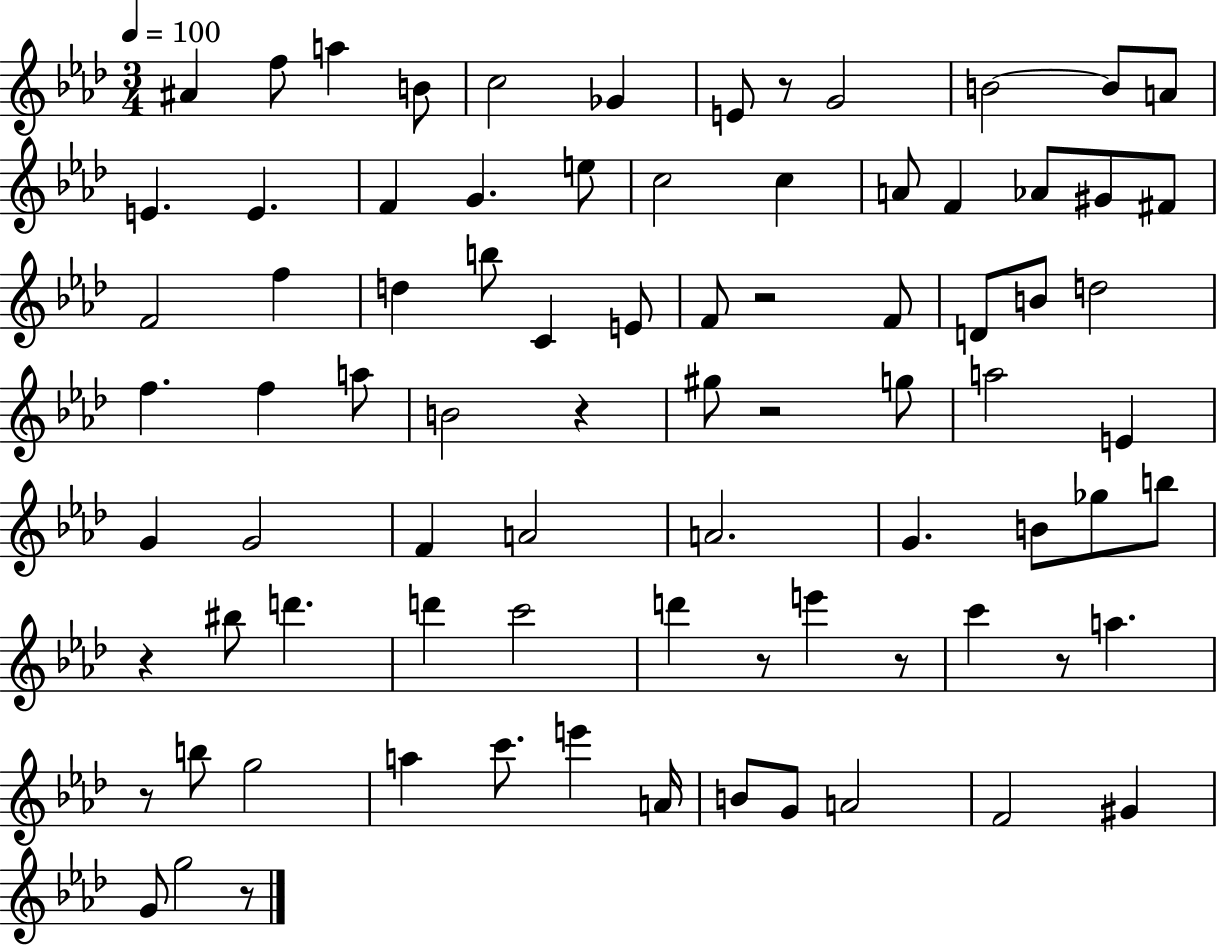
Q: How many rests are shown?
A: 10